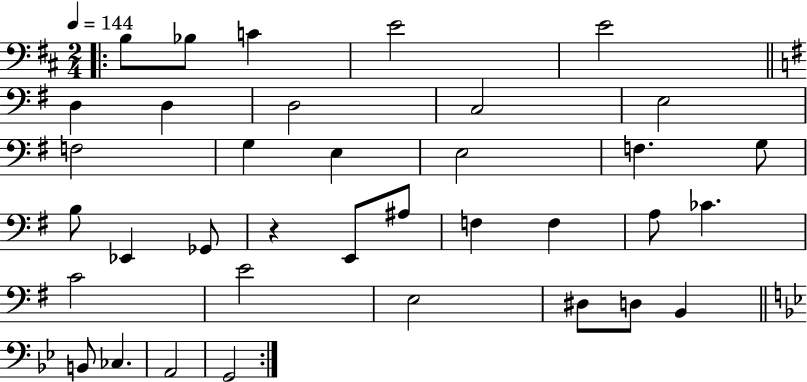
{
  \clef bass
  \numericTimeSignature
  \time 2/4
  \key d \major
  \tempo 4 = 144
  \repeat volta 2 { \bar ".|:" b8 bes8 c'4 | e'2 | e'2 | \bar "||" \break \key e \minor d4 d4 | d2 | c2 | e2 | \break f2 | g4 e4 | e2 | f4. g8 | \break b8 ees,4 ges,8 | r4 e,8 ais8 | f4 f4 | a8 ces'4. | \break c'2 | e'2 | e2 | dis8 d8 b,4 | \break \bar "||" \break \key bes \major b,8 ces4. | a,2 | g,2 | }
}